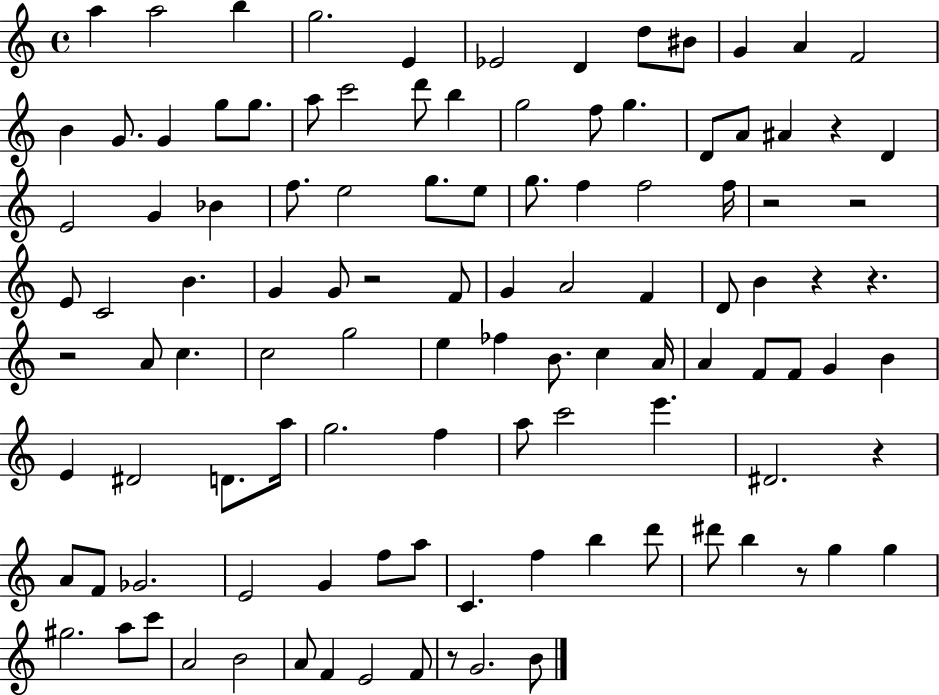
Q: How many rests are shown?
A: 10